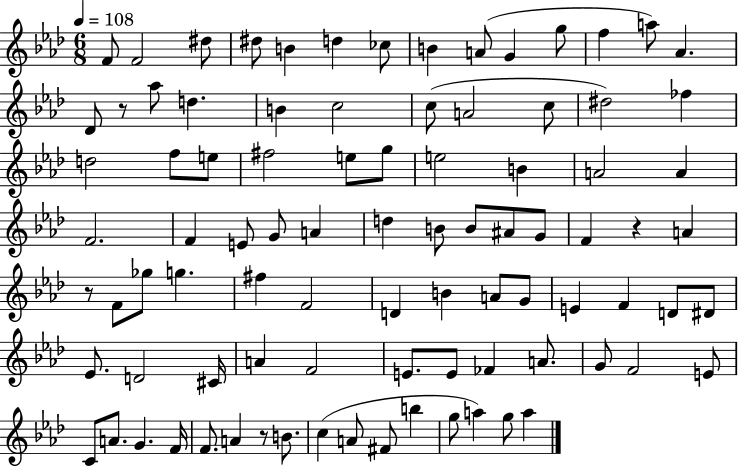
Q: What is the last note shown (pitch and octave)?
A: A5